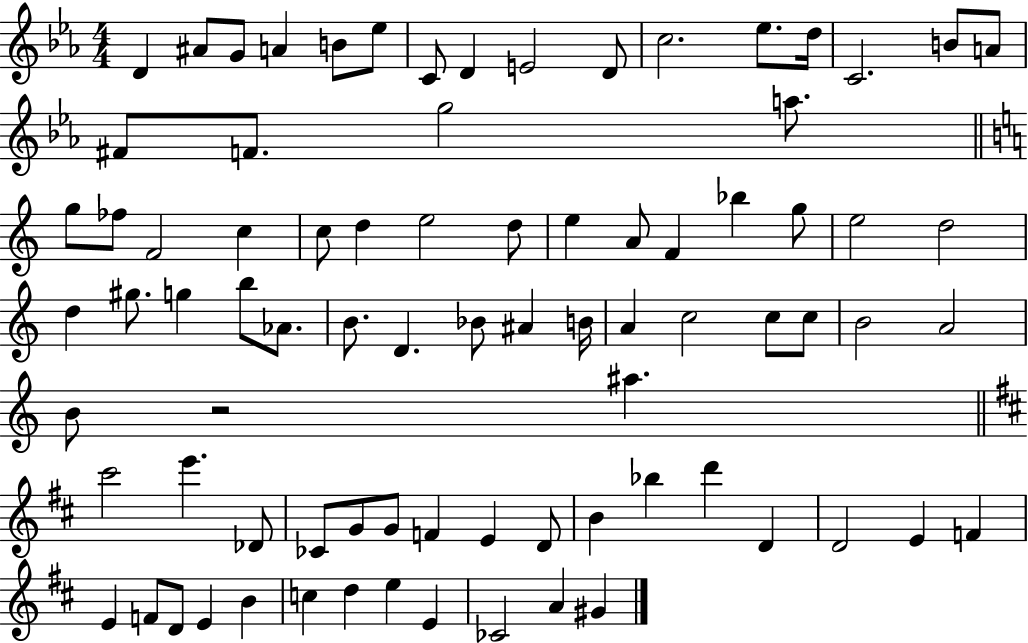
X:1
T:
M:4/4
L:1/8
K:Eb
D2 ^A G =A2 =B e | C D2 =E4 D | c6 e3/2 d/2 | C6 =B =A |
^F =F3/2 g4 =a3/2 ||
K:C
g _f =F4 c2 | c d2 e4 d | e2 A F2 _b2 g | e4 d4 |
d2 ^g3/2 =g2 b _A3/2 | B3/2 D3 _B ^A2 =B/2 | A2 c4 c c | B4 A4 |
B z4 ^a3 ||
K:D
c'4 e'3 _D | _C G G =F2 E2 D | B2 _b2 d'2 D2 | D4 E2 =F2 |
E2 =F D E2 B2 | =c2 d2 e2 E2 | _C4 A2 ^G2 |]